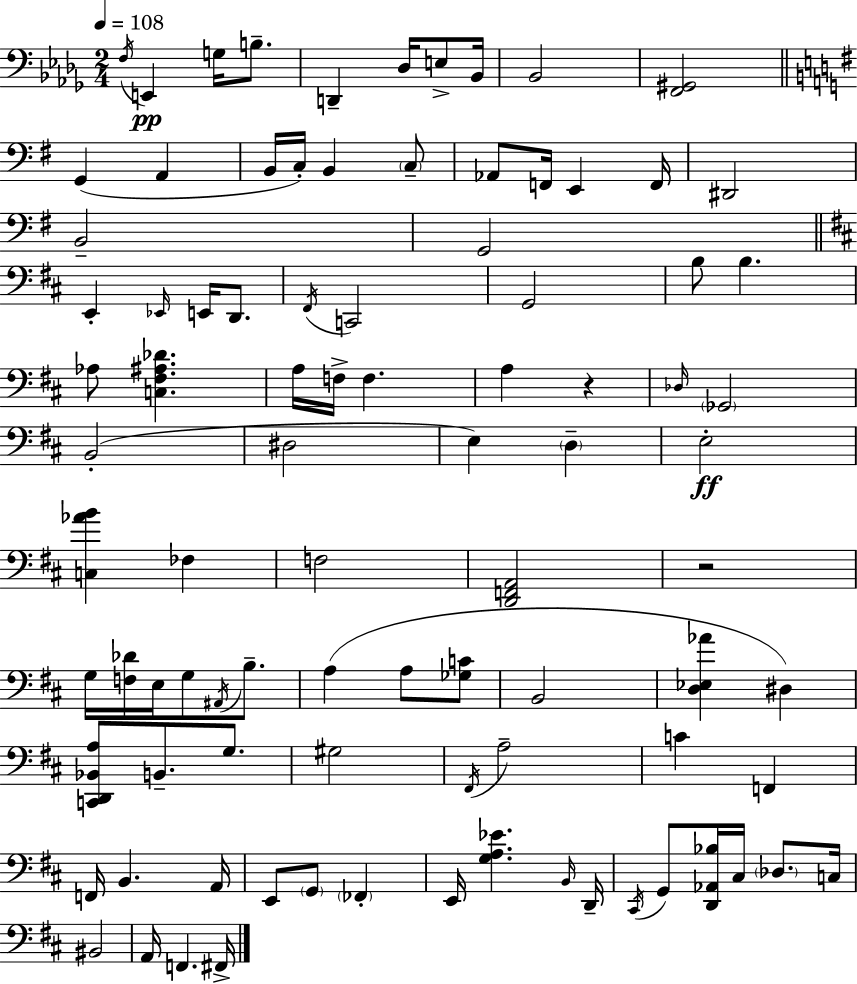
{
  \clef bass
  \numericTimeSignature
  \time 2/4
  \key bes \minor
  \tempo 4 = 108
  \acciaccatura { f16 }\pp e,4 g16 b8.-- | d,4-- des16 e8-> bes,16 | bes,2 | <f, gis,>2 | \break \bar "||" \break \key e \minor g,4( a,4 | b,16 c16-.) b,4 \parenthesize c8-- | aes,8 f,16 e,4 f,16 | dis,2 | \break b,2-- | g,2 | \bar "||" \break \key b \minor e,4-. \grace { ees,16 } e,16 d,8. | \acciaccatura { fis,16 } c,2 | g,2 | b8 b4. | \break aes8 <c fis ais des'>4. | a16 f16-> f4. | a4 r4 | \grace { des16 } \parenthesize ges,2 | \break b,2-.( | dis2 | e4) \parenthesize d4-- | e2-.\ff | \break <c aes' b'>4 fes4 | f2 | <d, f, a,>2 | r2 | \break g16 <f des'>16 e16 g8 \acciaccatura { ais,16 } b8.-- | a4( a8 <ges c'>8 | b,2 | <d ees aes'>4 dis4) | \break <c, d, bes, a>8 b,8.-- g8. | gis2 | \acciaccatura { fis,16 } a2-- | c'4 f,4 | \break f,16 b,4. a,16 | e,8 \parenthesize g,8 \parenthesize fes,4-. | e,16 <g a ees'>4. \grace { b,16 } d,16-- | \acciaccatura { cis,16 } g,8 <d, aes, bes>16 cis16 \parenthesize des8. c16 | \break bis,2 | a,16 f,4. fis,16-> | \bar "|."
}